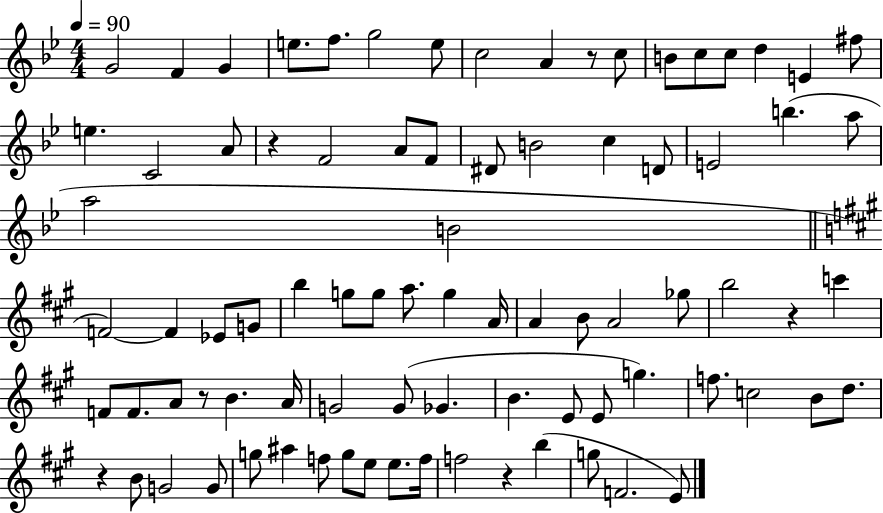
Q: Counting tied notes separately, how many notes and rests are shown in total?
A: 84